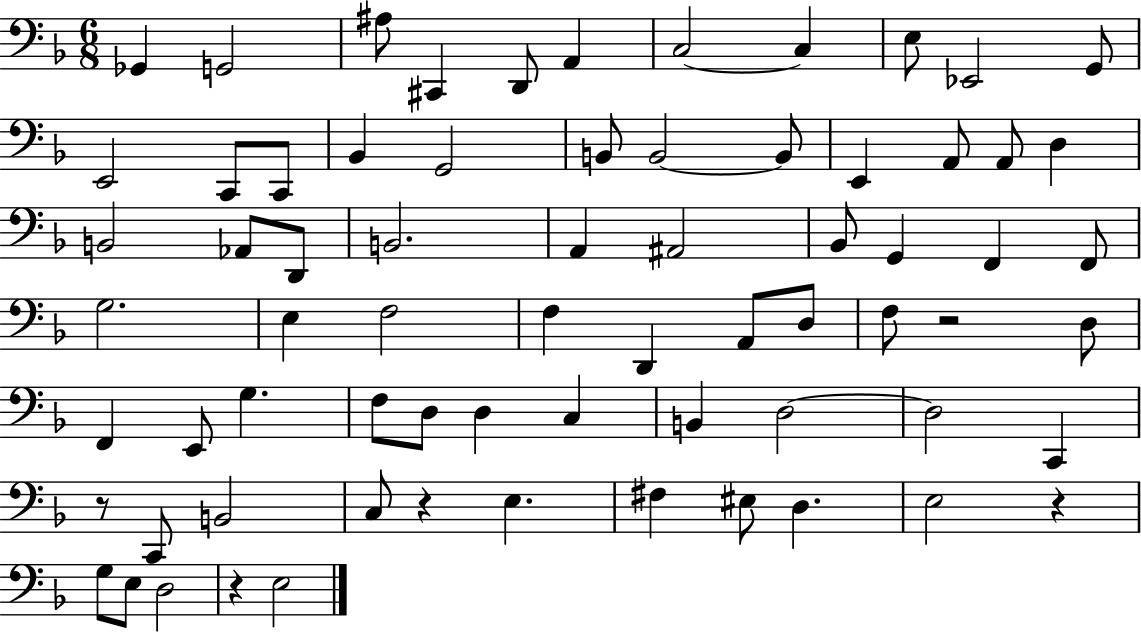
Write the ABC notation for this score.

X:1
T:
M:6/8
L:1/8
K:F clef=bass
_G,,2 =G,,4 | ^A, ^C,,2 D,, =A,,2 | C,4- C,2 | E, _E,,4 G,, |
E,,4 C,, C,, | B,,2 G,,4 | =B,, =B,,4- =B,, | E,,2 A,, A,, D,2 |
=B,,4 _A,, D,, | =B,,6 | A,,2 ^A,,4 | B,, G,,2 F,,2 F,, |
G,6 | E,2 F,4 | F,2 D,,2 A,, D, | F, z4 D, |
F,,2 E,, G,3 | F, D, D,2 C,2 | =B,,2 D,4- | D,4 C,,2 |
z C,, =B,,4 | C, z2 E,3 | ^F,2 ^E, D,3 | E,4 z2 |
G, E, D,4 | z2 E,4 |]